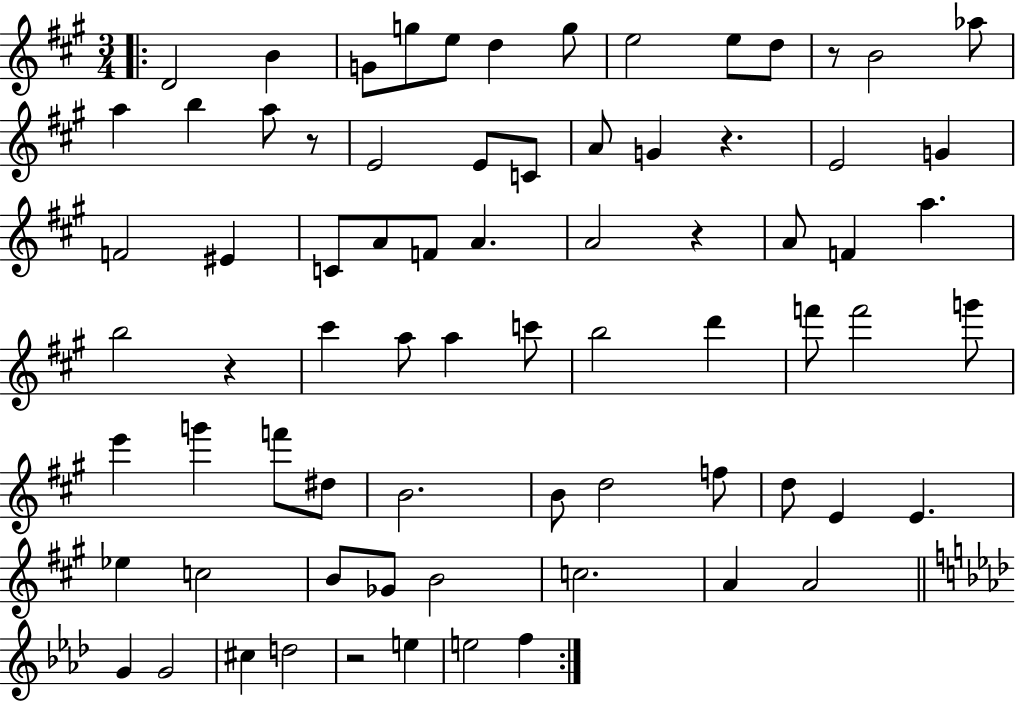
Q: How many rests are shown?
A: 6